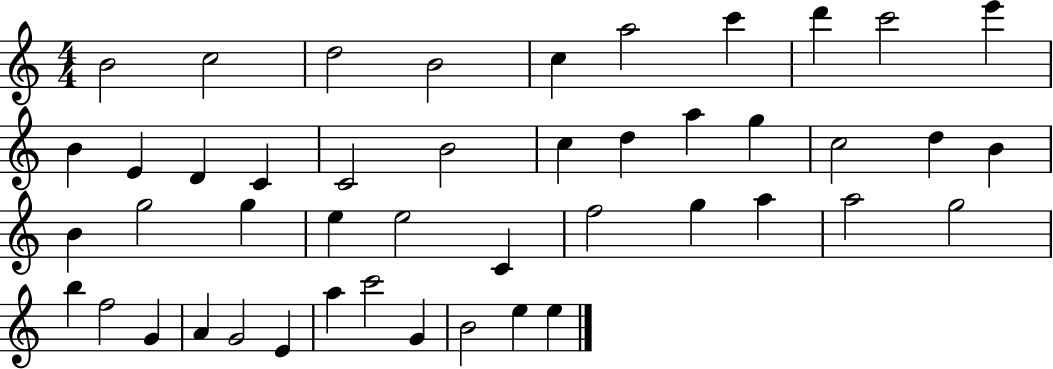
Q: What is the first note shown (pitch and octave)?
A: B4